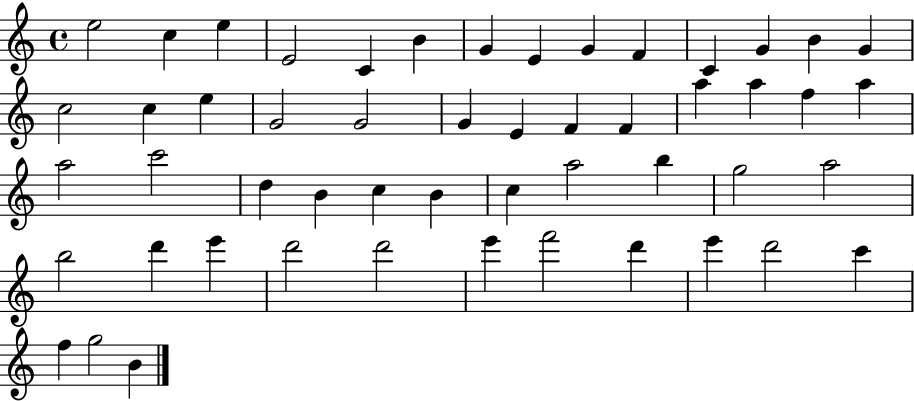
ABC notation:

X:1
T:
M:C
L:1/8
K:C
e4 c2 e2 | E4 C2 B2 | G2 E2 G2 F2 | C2 G2 B2 G2 |
c4 c2 e2 | G4 G4 | G2 E2 F2 F2 | a2 a2 f2 a2 |
a4 c'4 | d2 B2 c2 B2 | c2 a4 b2 | g4 a4 |
b4 d'2 e'2 | d'4 d'4 | e'2 f'4 d'2 | e'2 d'4 c'2 |
f2 g4 B2 |]